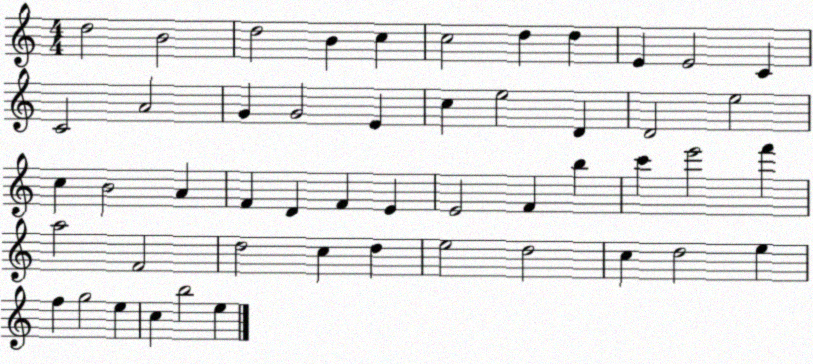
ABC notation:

X:1
T:
M:4/4
L:1/8
K:C
d4 B4 | d4 B2 c2 | c4 d2 d2 | E2 E4 C2 |
C4 A4 | G2 G4 E2 | c2 e4 D2 | D4 e4 |
c2 B4 A2 | F2 D2 F2 E2 | E4 F2 b2 | c'2 e'4 f'2 |
a4 F4 | d4 c2 d2 | e4 d4 | c2 d4 e2 |
f2 g4 e2 | c2 b4 e2 |]